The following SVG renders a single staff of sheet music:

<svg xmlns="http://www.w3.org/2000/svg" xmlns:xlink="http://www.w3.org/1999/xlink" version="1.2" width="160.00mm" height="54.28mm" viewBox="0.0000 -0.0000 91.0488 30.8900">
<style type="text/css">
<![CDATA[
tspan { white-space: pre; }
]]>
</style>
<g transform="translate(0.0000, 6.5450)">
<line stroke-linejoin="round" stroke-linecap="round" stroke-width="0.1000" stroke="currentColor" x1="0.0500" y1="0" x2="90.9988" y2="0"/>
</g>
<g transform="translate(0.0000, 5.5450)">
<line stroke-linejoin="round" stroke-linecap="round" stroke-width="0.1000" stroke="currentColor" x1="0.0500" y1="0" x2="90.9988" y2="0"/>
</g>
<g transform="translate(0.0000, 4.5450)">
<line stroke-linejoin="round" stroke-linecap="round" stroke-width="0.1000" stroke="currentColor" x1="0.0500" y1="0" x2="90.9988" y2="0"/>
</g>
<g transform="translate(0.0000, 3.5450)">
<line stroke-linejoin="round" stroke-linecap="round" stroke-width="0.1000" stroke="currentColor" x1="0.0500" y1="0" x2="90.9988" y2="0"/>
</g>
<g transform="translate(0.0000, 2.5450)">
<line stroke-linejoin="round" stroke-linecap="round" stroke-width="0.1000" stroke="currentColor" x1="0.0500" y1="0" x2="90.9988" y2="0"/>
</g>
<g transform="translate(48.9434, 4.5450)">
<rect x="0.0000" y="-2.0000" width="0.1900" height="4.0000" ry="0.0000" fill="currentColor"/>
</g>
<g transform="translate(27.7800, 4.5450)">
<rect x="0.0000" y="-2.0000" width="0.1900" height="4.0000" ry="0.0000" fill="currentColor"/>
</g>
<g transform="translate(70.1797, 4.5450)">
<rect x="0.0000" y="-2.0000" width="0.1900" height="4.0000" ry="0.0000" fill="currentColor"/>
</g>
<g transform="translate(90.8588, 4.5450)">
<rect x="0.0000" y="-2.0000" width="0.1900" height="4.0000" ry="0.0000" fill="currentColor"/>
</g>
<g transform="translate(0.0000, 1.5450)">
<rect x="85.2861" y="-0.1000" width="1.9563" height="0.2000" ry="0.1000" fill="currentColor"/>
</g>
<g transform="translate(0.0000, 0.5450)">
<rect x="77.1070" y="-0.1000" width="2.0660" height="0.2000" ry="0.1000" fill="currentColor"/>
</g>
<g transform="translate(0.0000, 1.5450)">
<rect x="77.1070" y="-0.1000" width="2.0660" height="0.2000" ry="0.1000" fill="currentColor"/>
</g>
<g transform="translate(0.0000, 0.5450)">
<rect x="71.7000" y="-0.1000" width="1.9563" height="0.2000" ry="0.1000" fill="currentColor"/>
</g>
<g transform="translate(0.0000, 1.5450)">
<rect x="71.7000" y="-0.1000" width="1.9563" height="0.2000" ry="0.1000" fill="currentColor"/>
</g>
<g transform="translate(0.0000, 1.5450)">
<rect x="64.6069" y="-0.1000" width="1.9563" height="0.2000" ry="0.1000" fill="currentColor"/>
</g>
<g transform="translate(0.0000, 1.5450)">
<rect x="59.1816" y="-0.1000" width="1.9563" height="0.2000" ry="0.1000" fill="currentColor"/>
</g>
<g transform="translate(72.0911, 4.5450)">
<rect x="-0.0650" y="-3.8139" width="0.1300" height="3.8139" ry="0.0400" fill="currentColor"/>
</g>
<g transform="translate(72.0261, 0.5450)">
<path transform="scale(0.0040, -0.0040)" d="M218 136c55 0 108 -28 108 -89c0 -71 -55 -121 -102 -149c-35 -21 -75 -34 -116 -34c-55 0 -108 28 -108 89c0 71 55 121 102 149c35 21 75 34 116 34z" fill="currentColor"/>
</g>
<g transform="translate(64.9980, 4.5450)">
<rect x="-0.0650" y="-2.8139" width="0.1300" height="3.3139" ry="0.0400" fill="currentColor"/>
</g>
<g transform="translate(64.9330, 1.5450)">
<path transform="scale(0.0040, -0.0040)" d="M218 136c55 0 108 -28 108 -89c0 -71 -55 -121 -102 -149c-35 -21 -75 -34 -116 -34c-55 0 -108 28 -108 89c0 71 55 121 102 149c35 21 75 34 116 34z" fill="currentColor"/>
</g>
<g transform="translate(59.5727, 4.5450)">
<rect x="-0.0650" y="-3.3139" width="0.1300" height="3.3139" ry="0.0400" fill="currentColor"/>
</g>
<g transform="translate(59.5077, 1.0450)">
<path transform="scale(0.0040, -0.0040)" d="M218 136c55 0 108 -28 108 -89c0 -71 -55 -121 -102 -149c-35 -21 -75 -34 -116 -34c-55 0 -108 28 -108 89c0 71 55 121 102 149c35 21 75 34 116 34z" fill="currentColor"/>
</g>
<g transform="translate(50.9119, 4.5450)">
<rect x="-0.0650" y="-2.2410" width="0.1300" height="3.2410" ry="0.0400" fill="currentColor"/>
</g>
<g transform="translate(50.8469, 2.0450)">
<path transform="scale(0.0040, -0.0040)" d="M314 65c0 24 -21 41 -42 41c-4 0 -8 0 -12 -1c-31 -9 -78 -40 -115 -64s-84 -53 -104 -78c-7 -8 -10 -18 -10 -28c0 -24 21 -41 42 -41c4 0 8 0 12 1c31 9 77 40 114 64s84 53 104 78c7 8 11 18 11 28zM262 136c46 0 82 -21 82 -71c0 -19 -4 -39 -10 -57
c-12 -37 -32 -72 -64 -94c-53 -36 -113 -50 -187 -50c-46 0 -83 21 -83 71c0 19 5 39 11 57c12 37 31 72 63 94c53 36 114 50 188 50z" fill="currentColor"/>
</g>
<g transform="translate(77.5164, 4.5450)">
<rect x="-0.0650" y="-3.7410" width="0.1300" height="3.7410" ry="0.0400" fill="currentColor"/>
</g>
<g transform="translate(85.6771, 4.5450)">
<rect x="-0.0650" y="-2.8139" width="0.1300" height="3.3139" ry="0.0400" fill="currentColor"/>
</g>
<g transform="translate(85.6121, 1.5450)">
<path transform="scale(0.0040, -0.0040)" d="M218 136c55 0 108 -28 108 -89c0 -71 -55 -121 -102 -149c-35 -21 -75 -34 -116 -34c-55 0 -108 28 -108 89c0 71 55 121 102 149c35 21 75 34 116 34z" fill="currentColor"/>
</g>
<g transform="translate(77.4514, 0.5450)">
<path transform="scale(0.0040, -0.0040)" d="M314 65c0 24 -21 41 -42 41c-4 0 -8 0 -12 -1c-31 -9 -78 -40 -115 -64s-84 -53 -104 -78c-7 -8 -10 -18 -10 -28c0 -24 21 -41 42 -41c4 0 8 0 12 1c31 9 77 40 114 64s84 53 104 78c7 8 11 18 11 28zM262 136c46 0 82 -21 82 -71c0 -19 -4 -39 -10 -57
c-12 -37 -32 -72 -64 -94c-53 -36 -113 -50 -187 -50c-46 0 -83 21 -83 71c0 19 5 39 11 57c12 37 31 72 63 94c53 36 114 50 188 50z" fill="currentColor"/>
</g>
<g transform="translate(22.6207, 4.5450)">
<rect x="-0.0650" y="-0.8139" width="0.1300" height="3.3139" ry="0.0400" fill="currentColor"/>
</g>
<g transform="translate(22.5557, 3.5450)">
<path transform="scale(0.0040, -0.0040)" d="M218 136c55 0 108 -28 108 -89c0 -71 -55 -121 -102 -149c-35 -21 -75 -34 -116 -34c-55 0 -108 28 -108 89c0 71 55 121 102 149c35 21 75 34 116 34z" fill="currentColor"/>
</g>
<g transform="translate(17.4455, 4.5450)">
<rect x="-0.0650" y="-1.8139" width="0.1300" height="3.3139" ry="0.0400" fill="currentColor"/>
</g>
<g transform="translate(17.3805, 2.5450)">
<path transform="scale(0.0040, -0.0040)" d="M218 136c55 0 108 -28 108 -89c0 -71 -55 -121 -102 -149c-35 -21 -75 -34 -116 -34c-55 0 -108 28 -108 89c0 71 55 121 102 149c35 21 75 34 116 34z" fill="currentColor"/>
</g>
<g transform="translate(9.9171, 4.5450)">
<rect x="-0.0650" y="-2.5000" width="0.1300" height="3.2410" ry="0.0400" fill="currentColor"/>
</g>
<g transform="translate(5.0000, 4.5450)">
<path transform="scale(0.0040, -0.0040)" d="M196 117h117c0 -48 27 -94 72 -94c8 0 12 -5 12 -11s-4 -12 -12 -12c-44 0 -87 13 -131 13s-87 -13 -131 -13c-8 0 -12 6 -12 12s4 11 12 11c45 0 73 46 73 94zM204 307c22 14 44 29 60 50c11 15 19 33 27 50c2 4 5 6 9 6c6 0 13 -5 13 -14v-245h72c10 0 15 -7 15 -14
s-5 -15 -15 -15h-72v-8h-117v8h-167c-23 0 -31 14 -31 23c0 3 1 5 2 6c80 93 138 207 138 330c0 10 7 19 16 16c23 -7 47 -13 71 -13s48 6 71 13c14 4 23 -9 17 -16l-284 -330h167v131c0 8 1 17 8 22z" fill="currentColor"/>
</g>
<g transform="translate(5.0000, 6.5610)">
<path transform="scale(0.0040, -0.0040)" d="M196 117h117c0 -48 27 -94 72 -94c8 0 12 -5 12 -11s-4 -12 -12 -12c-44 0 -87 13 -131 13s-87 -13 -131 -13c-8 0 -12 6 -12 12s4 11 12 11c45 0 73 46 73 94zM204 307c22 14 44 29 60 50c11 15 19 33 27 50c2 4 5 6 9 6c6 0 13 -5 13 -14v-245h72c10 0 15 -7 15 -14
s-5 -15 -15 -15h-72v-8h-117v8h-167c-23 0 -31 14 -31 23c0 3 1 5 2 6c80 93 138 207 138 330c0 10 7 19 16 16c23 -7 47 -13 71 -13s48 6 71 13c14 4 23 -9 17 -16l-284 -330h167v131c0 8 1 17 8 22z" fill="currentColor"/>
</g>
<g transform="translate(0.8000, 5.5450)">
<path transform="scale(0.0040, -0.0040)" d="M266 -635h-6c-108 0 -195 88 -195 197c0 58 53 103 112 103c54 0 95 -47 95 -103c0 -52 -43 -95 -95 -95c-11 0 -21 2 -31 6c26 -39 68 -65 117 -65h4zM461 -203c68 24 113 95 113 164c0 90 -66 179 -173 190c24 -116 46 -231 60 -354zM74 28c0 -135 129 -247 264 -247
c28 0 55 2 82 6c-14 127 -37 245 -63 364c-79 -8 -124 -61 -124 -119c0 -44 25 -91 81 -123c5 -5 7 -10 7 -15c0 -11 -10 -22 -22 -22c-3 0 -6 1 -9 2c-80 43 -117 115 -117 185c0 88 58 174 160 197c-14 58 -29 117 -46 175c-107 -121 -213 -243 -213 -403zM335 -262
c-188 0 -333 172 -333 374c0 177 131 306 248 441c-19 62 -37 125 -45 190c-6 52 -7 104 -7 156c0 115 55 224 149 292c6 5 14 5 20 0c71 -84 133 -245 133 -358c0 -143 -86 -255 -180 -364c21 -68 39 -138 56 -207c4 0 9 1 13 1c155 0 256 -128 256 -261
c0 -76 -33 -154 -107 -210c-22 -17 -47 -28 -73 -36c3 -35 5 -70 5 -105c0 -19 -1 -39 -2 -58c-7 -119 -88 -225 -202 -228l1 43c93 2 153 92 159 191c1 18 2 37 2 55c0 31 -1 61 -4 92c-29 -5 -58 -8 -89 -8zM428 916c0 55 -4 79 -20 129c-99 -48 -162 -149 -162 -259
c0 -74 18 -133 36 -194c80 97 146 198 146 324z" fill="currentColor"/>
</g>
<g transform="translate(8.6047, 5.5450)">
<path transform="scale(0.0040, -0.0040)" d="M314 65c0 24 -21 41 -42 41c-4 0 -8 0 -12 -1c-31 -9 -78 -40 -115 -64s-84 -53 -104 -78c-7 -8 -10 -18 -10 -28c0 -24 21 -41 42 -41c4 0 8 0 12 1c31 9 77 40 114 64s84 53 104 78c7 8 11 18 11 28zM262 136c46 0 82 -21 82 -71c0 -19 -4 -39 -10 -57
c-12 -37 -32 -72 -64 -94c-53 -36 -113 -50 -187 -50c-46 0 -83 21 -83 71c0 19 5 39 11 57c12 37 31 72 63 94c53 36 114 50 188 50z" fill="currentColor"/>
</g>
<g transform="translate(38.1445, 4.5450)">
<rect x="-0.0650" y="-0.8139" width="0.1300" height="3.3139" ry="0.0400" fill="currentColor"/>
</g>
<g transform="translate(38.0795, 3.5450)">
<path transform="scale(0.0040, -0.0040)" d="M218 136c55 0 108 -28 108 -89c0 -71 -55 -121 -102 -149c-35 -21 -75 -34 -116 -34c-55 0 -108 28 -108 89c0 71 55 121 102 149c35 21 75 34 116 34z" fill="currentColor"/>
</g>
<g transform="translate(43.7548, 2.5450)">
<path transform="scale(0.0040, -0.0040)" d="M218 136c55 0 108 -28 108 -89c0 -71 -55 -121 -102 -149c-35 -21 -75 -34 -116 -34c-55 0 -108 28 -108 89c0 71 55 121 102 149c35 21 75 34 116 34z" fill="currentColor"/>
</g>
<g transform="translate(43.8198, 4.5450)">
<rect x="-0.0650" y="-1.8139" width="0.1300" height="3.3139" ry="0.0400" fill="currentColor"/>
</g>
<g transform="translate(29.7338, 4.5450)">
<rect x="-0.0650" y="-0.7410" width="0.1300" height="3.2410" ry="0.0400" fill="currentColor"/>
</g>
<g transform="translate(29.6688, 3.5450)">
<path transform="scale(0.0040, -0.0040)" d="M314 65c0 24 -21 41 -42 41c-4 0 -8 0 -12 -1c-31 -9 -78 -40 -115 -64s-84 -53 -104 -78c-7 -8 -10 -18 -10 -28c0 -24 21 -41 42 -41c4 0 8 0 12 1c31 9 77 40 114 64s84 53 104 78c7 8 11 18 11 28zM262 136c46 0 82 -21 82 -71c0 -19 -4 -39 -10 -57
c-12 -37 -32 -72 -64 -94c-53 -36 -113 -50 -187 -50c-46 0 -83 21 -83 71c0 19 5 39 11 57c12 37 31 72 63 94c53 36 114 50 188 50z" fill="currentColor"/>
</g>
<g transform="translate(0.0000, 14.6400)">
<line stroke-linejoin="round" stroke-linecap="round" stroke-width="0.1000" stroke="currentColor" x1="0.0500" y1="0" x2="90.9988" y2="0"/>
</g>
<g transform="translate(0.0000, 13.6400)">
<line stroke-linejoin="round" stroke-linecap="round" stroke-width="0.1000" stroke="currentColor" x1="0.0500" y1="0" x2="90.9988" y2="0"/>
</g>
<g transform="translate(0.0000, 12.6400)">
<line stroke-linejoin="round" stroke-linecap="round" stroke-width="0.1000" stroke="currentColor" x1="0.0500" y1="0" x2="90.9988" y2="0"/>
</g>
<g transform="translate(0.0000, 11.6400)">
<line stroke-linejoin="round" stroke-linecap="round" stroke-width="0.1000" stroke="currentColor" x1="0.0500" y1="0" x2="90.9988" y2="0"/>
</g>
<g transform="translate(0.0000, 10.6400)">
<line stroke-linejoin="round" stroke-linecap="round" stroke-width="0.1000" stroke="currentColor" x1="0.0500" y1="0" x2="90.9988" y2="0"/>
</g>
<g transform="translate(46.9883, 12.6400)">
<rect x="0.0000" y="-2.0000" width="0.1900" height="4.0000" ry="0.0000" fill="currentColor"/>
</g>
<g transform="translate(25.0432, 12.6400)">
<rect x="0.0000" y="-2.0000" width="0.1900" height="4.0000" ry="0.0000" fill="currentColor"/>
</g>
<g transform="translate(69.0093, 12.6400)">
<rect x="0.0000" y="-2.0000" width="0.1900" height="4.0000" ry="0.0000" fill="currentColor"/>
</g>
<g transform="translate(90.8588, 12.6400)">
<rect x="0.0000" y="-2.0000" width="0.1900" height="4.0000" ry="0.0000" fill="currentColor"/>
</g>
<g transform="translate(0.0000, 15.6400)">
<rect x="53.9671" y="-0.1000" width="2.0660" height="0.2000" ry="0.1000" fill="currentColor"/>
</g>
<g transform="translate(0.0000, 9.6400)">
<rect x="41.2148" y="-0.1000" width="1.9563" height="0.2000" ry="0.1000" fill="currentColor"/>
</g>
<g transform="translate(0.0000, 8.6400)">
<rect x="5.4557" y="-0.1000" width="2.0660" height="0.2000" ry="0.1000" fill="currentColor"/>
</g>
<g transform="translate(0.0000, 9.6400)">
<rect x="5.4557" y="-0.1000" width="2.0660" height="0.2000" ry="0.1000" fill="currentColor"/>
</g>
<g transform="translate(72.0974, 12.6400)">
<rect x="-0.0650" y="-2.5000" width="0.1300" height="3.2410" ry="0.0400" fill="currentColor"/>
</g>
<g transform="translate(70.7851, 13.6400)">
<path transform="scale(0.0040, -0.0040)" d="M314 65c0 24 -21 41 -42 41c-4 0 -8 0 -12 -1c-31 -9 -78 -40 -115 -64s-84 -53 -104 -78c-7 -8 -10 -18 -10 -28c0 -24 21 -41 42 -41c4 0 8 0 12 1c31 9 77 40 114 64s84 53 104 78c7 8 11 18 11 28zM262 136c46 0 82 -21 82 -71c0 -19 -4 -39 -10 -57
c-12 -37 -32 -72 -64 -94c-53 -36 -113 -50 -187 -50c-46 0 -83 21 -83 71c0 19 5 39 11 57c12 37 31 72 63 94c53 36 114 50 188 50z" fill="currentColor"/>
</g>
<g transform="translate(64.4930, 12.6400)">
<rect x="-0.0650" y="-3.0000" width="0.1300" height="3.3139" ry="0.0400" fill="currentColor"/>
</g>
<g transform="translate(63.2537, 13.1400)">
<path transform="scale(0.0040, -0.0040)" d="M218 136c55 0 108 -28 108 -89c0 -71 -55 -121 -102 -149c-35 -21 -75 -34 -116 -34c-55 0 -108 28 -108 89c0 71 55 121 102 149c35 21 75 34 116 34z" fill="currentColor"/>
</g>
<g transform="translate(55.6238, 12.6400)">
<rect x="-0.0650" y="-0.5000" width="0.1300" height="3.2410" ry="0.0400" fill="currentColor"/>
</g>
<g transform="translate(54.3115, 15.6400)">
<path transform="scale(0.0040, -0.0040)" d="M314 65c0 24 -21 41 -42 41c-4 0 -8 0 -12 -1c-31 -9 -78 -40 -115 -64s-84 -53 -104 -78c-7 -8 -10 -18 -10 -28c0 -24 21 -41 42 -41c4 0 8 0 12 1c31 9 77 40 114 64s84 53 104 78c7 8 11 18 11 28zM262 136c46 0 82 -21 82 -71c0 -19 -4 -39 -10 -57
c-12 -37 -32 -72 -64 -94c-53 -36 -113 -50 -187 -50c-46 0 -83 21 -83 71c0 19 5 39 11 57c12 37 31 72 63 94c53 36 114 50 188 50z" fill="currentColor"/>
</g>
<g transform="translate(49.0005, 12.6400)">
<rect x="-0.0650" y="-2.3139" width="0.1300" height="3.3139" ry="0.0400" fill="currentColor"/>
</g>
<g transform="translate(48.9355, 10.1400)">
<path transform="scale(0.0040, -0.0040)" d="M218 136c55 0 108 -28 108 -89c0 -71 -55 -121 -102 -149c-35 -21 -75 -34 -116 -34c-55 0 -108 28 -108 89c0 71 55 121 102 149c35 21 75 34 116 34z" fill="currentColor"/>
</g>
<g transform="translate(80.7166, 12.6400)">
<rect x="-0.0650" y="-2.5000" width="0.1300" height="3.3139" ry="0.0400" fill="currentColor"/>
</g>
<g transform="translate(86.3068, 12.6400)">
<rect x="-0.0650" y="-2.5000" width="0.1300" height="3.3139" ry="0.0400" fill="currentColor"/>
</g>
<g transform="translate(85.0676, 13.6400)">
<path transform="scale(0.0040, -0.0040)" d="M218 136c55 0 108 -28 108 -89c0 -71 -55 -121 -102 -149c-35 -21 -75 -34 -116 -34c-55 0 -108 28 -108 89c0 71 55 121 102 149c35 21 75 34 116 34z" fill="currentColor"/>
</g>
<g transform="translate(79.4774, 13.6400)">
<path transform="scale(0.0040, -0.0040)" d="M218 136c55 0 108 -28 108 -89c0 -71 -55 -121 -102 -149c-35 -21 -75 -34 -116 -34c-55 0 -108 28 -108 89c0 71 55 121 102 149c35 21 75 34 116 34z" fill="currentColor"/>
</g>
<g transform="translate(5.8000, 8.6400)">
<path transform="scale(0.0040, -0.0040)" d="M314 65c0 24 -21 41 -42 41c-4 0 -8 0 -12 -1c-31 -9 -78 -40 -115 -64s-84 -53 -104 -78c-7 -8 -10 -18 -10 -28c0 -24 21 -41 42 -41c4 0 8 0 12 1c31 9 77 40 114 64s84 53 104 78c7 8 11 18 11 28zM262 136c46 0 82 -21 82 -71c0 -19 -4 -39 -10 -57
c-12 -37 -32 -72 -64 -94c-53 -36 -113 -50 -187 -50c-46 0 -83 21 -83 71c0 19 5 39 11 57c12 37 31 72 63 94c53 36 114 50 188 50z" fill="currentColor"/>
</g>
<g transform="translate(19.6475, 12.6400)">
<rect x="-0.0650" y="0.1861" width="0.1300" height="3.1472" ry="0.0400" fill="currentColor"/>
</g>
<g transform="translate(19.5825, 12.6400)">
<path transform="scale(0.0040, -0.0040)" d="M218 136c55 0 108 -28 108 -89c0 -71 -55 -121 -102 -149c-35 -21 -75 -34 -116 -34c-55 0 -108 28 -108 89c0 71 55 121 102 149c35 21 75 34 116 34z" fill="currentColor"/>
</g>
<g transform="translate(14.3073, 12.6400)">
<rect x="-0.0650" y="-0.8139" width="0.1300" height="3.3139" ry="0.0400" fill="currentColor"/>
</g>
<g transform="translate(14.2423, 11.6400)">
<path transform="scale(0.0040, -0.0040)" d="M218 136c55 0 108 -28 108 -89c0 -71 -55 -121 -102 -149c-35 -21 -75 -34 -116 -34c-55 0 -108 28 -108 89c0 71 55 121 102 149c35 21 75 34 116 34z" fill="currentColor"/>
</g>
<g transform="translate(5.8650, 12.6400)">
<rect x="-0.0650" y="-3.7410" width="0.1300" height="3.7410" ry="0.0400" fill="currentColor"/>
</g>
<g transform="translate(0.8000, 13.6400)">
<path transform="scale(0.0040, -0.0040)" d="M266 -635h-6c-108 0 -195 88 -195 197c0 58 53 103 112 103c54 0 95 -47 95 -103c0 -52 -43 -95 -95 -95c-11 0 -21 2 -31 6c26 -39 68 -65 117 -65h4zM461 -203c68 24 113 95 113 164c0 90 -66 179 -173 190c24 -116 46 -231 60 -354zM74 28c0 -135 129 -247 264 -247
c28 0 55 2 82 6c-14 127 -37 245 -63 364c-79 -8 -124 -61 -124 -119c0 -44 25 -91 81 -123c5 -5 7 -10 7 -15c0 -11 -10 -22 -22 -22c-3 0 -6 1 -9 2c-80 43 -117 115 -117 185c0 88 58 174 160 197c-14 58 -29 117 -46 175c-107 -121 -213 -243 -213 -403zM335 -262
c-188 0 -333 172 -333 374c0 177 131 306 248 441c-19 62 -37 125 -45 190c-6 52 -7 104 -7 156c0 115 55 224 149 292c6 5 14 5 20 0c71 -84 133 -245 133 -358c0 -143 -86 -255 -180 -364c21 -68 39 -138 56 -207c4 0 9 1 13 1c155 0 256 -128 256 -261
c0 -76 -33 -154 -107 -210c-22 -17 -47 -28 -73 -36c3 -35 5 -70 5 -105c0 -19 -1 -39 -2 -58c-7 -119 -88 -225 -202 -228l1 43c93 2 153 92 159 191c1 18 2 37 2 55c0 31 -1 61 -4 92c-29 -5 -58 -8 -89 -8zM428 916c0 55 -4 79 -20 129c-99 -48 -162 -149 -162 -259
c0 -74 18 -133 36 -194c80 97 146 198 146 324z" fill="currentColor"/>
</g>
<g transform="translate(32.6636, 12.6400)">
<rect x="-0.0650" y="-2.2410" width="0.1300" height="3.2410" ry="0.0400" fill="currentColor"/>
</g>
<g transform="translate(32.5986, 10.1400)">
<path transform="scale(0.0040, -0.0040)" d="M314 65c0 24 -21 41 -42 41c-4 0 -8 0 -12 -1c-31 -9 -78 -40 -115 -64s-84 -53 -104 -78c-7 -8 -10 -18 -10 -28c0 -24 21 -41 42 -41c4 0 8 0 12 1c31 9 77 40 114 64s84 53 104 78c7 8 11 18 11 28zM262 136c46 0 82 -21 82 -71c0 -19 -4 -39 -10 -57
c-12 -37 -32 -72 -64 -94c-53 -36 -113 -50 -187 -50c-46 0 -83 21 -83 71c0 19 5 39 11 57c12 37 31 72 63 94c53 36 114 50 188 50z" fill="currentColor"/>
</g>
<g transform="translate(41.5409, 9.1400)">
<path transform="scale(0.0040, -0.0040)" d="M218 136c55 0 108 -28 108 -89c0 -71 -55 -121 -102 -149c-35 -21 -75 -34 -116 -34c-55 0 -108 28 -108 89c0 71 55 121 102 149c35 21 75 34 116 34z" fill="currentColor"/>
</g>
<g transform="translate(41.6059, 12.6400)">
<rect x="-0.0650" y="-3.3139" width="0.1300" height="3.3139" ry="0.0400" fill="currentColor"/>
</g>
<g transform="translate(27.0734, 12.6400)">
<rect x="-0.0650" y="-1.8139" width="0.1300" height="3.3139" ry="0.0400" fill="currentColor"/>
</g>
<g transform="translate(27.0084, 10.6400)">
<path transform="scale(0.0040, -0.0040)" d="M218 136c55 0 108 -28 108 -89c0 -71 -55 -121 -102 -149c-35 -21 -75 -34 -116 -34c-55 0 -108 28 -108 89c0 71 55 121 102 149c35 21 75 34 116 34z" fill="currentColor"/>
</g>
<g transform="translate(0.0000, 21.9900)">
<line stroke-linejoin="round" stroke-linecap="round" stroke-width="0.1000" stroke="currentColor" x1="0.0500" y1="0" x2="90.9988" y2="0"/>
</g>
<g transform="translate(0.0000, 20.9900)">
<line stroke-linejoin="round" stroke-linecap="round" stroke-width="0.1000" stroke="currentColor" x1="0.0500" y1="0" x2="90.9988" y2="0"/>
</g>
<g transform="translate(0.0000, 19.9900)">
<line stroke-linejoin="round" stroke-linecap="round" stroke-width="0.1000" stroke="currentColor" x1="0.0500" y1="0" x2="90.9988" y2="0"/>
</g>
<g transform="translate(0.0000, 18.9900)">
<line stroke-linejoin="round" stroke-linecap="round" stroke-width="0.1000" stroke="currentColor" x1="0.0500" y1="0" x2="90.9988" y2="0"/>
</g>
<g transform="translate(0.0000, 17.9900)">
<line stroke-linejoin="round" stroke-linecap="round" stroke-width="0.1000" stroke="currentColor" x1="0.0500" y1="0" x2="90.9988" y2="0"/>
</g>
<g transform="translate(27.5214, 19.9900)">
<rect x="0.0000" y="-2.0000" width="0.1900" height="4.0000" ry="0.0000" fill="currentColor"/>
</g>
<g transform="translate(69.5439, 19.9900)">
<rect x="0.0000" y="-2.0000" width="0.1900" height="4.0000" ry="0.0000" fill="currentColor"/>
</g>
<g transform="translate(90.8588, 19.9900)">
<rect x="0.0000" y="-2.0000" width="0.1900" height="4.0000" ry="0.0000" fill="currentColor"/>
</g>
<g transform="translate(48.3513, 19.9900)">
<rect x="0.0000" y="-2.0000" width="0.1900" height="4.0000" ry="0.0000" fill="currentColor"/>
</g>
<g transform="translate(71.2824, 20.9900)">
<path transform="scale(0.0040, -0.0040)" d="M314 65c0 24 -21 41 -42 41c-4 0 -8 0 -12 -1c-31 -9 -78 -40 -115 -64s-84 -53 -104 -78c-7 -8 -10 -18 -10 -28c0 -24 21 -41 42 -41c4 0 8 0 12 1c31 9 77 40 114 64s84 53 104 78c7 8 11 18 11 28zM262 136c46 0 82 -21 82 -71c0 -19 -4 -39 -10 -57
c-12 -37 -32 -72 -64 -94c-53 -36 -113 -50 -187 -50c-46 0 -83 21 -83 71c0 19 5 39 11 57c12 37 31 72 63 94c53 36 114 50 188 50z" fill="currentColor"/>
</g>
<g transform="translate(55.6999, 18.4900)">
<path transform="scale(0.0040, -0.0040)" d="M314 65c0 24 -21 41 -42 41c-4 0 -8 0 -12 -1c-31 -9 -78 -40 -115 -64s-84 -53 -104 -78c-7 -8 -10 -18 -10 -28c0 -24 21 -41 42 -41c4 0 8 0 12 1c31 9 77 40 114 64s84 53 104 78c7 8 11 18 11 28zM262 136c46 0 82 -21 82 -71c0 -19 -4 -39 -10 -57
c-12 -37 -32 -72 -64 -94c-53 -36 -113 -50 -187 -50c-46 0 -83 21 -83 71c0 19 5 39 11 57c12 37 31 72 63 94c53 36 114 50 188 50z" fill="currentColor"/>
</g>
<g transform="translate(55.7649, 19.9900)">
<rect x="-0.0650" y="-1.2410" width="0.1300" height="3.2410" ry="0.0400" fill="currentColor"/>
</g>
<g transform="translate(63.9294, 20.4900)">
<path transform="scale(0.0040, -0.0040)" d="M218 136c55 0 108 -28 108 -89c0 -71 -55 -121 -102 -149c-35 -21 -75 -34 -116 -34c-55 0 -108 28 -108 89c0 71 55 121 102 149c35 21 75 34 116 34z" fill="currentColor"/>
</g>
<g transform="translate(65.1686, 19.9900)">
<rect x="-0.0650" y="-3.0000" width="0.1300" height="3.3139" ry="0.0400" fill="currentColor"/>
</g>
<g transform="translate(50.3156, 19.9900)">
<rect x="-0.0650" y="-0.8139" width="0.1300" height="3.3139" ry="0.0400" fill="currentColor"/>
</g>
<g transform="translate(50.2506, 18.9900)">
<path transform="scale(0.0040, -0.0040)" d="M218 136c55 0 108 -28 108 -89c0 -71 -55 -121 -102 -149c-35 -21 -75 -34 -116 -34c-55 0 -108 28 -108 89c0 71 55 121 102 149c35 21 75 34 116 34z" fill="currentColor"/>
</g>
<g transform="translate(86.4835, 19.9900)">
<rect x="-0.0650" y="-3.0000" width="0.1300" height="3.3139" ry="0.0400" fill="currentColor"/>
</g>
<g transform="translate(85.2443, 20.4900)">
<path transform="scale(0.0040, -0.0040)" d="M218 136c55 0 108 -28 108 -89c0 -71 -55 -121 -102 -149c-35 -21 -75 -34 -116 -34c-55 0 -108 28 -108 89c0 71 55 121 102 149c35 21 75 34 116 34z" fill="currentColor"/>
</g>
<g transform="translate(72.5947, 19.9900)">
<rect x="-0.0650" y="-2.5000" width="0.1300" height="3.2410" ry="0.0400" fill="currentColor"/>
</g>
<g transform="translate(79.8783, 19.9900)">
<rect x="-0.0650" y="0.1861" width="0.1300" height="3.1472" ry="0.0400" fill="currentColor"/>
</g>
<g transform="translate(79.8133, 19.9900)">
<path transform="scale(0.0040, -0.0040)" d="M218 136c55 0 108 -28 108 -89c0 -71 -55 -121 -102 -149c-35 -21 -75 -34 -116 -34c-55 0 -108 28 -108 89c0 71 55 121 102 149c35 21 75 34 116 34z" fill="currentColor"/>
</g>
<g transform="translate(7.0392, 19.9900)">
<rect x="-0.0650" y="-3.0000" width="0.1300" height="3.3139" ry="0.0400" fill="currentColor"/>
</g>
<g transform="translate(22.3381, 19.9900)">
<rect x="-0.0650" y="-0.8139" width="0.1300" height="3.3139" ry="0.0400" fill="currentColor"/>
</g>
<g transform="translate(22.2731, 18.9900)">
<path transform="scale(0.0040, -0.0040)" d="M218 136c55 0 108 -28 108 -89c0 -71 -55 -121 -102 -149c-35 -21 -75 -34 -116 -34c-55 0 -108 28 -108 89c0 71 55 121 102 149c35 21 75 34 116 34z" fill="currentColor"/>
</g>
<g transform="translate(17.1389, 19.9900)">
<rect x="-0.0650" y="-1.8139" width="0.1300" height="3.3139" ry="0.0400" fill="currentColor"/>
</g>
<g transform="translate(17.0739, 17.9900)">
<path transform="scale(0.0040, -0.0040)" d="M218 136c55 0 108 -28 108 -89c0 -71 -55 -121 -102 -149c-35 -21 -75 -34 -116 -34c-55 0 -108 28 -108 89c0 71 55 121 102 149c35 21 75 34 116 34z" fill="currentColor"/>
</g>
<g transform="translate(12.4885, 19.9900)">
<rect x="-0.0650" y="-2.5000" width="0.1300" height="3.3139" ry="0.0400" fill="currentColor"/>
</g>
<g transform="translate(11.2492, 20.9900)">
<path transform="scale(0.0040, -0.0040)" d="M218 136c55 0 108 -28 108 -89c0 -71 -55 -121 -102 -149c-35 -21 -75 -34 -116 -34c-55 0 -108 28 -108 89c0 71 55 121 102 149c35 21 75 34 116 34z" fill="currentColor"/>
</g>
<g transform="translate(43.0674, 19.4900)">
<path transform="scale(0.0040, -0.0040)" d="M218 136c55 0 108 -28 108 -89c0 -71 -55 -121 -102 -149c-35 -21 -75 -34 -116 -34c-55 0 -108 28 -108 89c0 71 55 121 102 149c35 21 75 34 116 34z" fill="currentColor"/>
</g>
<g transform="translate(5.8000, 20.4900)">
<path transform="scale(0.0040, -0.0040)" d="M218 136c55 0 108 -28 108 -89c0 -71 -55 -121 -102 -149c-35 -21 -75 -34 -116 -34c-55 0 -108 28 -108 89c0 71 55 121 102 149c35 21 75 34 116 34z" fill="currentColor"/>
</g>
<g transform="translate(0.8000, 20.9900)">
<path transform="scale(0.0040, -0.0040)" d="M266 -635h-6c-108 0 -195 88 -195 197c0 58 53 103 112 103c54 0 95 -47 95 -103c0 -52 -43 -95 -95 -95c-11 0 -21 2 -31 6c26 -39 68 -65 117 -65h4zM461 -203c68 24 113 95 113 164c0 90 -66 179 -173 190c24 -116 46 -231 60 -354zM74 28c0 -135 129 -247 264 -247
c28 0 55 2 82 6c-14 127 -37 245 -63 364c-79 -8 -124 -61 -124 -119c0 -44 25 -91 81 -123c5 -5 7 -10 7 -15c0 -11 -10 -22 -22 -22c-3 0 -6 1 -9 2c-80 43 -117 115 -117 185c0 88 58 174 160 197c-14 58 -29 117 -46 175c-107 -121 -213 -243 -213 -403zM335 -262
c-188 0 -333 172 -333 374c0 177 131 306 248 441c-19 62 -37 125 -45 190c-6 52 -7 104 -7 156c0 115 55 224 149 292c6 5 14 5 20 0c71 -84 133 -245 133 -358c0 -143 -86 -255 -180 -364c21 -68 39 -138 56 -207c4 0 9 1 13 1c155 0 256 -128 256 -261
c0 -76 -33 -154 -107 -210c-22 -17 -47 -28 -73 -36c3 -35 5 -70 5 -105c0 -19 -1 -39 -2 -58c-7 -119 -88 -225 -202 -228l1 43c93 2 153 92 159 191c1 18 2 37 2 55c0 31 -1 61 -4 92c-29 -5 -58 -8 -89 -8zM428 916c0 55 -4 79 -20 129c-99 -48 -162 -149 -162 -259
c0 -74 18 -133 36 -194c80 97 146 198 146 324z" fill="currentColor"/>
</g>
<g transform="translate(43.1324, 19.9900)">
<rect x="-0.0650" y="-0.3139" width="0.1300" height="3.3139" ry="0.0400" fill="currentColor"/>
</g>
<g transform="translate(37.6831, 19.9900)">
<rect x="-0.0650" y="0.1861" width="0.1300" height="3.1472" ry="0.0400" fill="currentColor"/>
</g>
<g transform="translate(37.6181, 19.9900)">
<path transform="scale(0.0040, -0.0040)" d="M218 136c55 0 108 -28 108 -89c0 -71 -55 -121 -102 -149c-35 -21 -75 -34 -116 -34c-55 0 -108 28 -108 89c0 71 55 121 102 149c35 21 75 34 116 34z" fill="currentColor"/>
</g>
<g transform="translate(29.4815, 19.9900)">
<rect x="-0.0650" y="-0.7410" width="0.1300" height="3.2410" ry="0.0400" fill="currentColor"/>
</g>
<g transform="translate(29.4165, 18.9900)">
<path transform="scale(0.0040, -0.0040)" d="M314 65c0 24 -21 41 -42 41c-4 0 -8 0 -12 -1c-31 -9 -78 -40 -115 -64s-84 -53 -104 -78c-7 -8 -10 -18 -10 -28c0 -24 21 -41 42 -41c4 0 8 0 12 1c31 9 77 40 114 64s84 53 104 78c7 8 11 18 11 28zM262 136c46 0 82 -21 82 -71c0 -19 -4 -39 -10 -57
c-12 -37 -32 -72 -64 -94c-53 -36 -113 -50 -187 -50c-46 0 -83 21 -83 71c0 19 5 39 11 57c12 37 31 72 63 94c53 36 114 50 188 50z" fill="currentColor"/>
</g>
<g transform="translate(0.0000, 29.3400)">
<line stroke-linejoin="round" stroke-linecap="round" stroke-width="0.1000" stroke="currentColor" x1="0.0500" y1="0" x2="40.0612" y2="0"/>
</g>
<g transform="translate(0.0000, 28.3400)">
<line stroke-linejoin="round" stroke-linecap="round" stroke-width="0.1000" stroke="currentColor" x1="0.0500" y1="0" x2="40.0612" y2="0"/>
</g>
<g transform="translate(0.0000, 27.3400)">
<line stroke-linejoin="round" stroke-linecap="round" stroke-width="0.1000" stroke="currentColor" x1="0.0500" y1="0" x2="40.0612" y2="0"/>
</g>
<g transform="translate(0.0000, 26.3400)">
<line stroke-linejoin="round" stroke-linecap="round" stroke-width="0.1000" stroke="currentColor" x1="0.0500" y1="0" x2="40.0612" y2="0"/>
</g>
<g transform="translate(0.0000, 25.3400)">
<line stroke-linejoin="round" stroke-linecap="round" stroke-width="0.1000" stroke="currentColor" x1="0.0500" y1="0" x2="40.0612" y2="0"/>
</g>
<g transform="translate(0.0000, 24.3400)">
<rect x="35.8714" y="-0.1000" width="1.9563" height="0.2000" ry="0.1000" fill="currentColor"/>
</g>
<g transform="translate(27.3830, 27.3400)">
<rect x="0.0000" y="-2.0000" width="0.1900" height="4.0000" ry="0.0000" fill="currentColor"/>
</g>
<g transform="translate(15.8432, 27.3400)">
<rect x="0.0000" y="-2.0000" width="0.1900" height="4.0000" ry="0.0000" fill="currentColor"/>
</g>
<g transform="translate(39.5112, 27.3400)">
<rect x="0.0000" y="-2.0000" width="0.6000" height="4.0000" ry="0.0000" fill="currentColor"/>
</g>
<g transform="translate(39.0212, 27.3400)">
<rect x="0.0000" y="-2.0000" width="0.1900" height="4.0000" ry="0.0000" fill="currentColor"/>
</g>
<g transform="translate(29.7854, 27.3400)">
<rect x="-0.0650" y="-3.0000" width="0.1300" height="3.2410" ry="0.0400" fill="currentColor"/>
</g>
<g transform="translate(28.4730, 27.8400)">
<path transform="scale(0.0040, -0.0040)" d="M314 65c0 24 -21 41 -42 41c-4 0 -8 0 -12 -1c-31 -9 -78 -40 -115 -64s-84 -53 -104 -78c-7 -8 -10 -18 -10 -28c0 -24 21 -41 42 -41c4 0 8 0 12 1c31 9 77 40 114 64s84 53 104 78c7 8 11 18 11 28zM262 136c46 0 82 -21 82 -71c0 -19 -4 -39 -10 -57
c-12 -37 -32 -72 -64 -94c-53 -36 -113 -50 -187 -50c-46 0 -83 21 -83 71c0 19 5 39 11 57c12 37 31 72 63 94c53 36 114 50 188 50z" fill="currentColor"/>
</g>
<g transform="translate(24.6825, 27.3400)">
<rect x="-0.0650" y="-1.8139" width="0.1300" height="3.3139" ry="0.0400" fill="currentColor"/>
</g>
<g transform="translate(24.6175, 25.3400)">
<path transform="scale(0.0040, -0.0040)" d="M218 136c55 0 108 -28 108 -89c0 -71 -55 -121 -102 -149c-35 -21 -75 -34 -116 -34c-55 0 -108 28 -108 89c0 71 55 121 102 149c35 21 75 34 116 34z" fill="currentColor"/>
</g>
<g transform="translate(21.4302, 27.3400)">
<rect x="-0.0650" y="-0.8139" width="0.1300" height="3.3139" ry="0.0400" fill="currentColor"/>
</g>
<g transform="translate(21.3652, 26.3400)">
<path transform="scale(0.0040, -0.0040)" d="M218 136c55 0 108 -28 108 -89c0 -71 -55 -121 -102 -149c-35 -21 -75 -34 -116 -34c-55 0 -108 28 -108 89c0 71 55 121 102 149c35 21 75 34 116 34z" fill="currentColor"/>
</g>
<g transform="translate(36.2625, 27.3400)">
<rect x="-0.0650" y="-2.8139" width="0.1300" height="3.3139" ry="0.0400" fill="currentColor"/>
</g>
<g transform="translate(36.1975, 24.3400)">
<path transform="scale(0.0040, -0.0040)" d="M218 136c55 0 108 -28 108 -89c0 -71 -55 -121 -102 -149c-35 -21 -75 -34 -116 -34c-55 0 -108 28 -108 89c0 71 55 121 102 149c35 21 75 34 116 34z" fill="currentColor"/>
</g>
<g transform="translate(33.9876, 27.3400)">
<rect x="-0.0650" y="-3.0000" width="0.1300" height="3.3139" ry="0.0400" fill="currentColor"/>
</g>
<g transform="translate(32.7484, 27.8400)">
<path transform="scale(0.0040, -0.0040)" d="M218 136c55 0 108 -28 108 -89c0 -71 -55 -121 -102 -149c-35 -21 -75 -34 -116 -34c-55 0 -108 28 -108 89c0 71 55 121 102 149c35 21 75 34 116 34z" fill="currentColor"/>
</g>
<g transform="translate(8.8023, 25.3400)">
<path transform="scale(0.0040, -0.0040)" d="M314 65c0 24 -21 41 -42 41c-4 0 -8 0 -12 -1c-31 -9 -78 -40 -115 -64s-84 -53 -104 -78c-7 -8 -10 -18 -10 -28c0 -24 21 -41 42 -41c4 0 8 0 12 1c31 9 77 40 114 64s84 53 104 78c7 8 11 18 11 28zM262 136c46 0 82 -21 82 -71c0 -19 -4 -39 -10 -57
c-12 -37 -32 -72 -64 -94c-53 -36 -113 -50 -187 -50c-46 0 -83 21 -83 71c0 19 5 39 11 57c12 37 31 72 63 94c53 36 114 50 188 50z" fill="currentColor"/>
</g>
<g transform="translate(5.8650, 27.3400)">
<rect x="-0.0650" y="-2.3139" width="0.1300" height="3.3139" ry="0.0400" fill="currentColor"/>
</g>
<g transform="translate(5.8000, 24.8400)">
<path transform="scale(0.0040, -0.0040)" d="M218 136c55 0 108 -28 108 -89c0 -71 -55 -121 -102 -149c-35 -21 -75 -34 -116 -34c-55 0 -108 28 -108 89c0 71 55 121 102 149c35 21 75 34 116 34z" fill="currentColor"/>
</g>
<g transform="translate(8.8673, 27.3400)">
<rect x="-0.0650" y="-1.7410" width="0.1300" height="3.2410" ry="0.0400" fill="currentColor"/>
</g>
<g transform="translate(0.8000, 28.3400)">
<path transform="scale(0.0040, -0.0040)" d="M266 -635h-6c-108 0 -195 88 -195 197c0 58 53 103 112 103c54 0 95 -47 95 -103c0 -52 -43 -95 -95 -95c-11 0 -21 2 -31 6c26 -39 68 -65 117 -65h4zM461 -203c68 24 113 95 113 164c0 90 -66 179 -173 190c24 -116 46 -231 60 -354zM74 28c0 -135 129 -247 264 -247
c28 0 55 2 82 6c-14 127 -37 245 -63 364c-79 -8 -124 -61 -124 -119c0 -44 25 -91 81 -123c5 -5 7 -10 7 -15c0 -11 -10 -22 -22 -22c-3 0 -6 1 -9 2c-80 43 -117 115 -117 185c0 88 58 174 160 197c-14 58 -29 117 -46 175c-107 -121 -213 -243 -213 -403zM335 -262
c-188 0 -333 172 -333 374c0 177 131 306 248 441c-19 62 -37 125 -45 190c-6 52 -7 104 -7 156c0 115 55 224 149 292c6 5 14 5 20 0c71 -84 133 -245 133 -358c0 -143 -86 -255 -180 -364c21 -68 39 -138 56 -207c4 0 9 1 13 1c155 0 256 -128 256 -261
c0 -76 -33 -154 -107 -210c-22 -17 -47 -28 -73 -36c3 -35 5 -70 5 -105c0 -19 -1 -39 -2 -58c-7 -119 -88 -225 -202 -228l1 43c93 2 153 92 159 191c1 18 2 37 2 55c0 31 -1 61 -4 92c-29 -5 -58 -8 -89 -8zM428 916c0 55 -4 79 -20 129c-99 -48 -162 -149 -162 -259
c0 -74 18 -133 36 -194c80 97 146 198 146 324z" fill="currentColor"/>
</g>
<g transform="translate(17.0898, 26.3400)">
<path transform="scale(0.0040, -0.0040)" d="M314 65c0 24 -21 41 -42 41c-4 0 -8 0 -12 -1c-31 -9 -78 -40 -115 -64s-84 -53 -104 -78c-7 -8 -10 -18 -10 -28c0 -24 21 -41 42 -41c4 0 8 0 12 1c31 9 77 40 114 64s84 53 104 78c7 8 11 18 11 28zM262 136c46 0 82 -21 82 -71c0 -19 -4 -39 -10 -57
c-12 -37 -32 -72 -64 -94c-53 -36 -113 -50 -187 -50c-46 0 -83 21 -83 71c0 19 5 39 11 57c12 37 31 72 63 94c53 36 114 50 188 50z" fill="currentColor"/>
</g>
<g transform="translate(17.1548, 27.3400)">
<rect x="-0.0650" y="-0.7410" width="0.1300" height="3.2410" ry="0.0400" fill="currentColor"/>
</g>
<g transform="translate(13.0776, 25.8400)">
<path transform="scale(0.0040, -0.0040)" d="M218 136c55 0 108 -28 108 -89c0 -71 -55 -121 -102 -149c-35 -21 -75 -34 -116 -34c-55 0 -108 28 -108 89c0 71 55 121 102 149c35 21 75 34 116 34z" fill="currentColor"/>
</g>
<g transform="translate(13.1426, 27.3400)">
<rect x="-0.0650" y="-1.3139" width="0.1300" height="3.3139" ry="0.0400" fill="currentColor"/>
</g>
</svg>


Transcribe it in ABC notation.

X:1
T:
M:4/4
L:1/8
K:C
G4 f2 d2 | d4 d2 f2 | g4 b2 a2 | c'2 c'4 a2 |
c'4 d2 B2 | f2 g4 b2 | g2 C4 A2 | G4 G2 G2 |
A2 G2 f2 d2 | d4 B2 c2 | d2 e4 A2 | G4 B2 A2 |
g2 f4 e2 | d4 d2 f2 | A4 A2 a2 |]